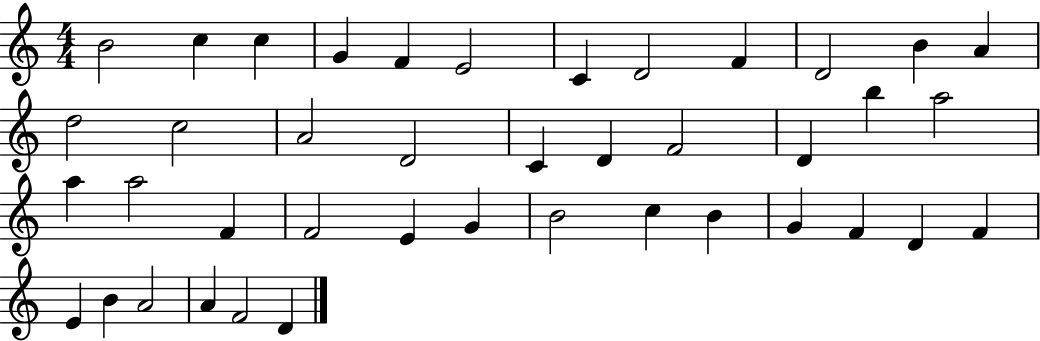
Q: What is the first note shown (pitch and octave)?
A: B4